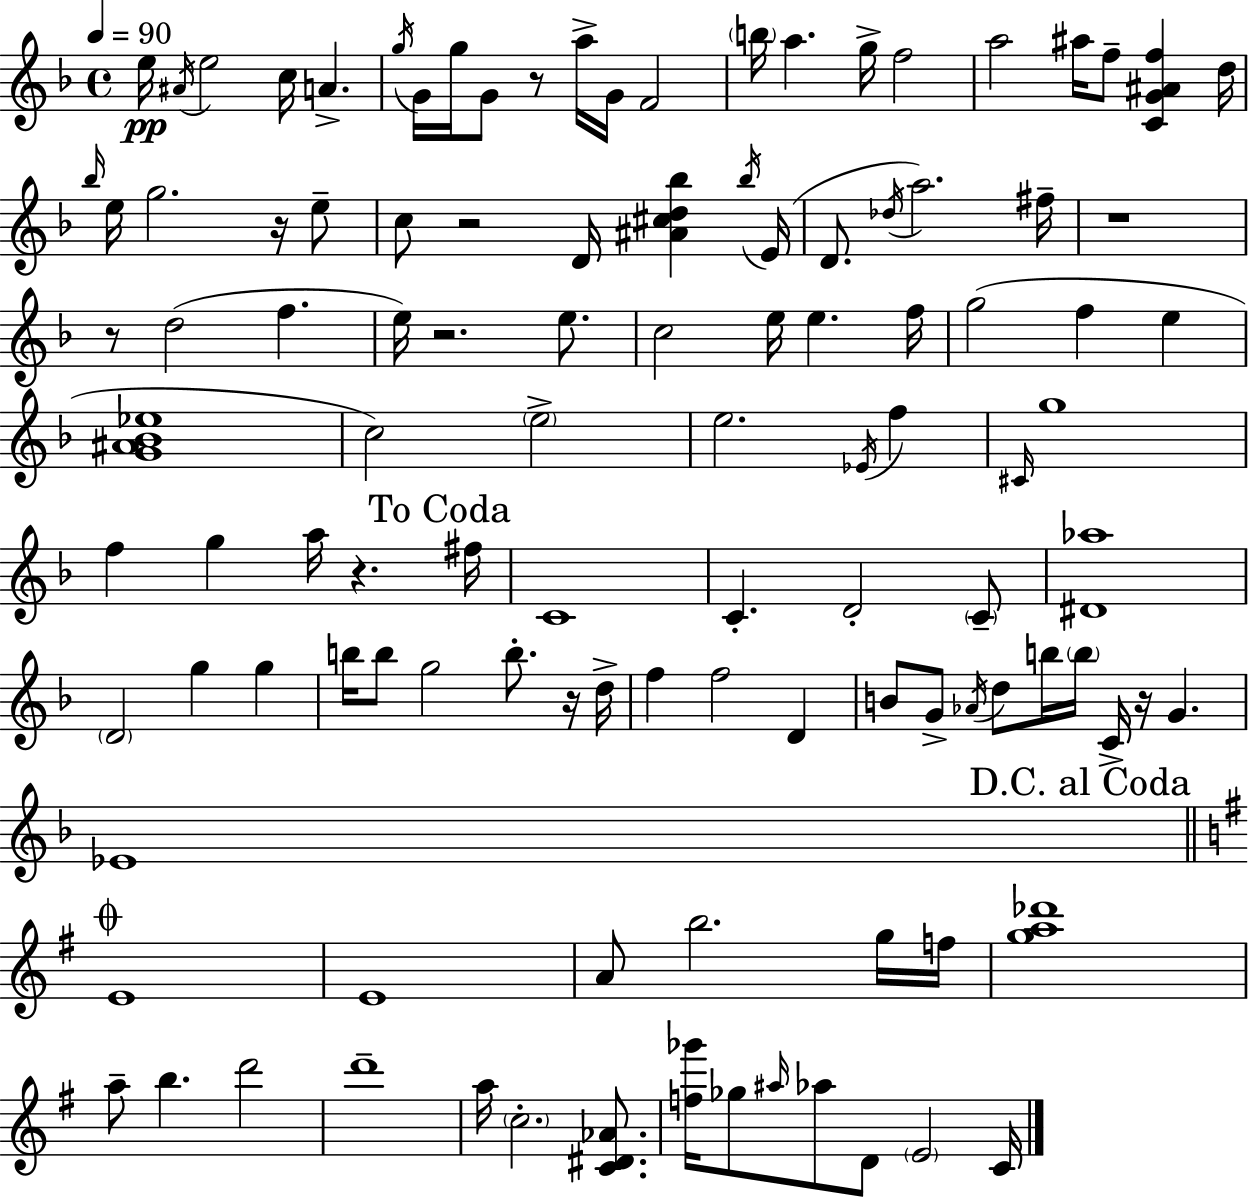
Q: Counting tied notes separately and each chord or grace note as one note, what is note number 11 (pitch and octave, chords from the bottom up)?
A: G4